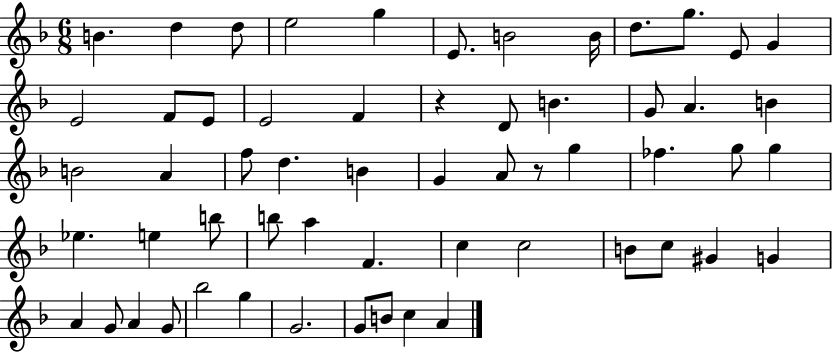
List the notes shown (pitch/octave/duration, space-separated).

B4/q. D5/q D5/e E5/h G5/q E4/e. B4/h B4/s D5/e. G5/e. E4/e G4/q E4/h F4/e E4/e E4/h F4/q R/q D4/e B4/q. G4/e A4/q. B4/q B4/h A4/q F5/e D5/q. B4/q G4/q A4/e R/e G5/q Fb5/q. G5/e G5/q Eb5/q. E5/q B5/e B5/e A5/q F4/q. C5/q C5/h B4/e C5/e G#4/q G4/q A4/q G4/e A4/q G4/e Bb5/h G5/q G4/h. G4/e B4/e C5/q A4/q